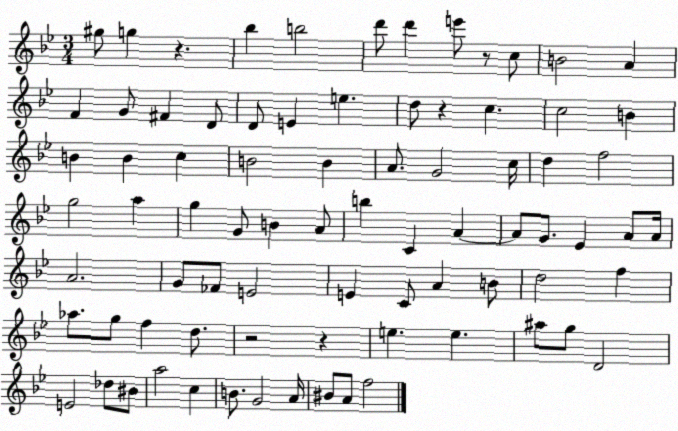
X:1
T:
M:3/4
L:1/8
K:Bb
^g =g2 z3 | b2 =b4 | d' d'2 =e' z c | =B4 A2 |
F2 G ^F2 D | D =E2 =e3 | d z2 c3 | c4 =B2 |
=B2 =B2 c2 | =B4 =B2 | A3/2 G4 c/2 | d2 f4 |
g4 a2 | g2 G =B2 A | =b2 C2 A2- | A G3/2 E2 A A/2 |
A6 | G _F =E4 | =E2 C A2 =B | d4 f2 |
_a3/2 g f2 d3/2 | z4 z2 | =e3 =e3 | ^a g D4 |
=E4 _d ^B | a4 c2 | =B3/2 G4 A/2 | ^B A f4 |]